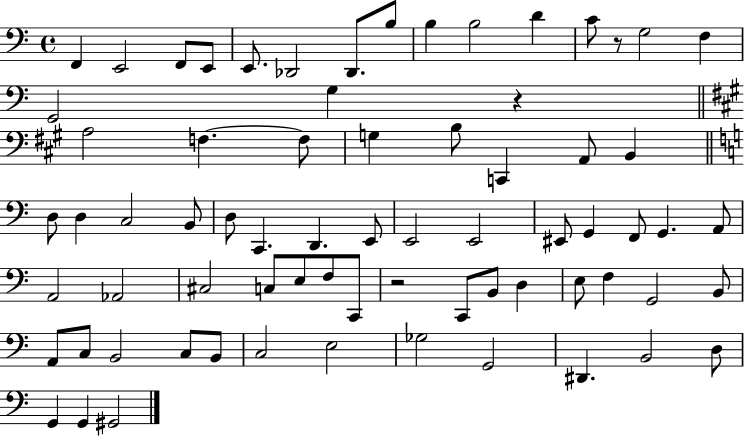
{
  \clef bass
  \time 4/4
  \defaultTimeSignature
  \key c \major
  f,4 e,2 f,8 e,8 | e,8. des,2 des,8. b8 | b4 b2 d'4 | c'8 r8 g2 f4 | \break g,2 g4 r4 | \bar "||" \break \key a \major a2 f4.~ f8 | g4 b8 c,4 a,8 b,4 | \bar "||" \break \key c \major d8 d4 c2 b,8 | d8 c,4. d,4. e,8 | e,2 e,2 | eis,8 g,4 f,8 g,4. a,8 | \break a,2 aes,2 | cis2 c8 e8 f8 c,8 | r2 c,8 b,8 d4 | e8 f4 g,2 b,8 | \break a,8 c8 b,2 c8 b,8 | c2 e2 | ges2 g,2 | dis,4. b,2 d8 | \break g,4 g,4 gis,2 | \bar "|."
}